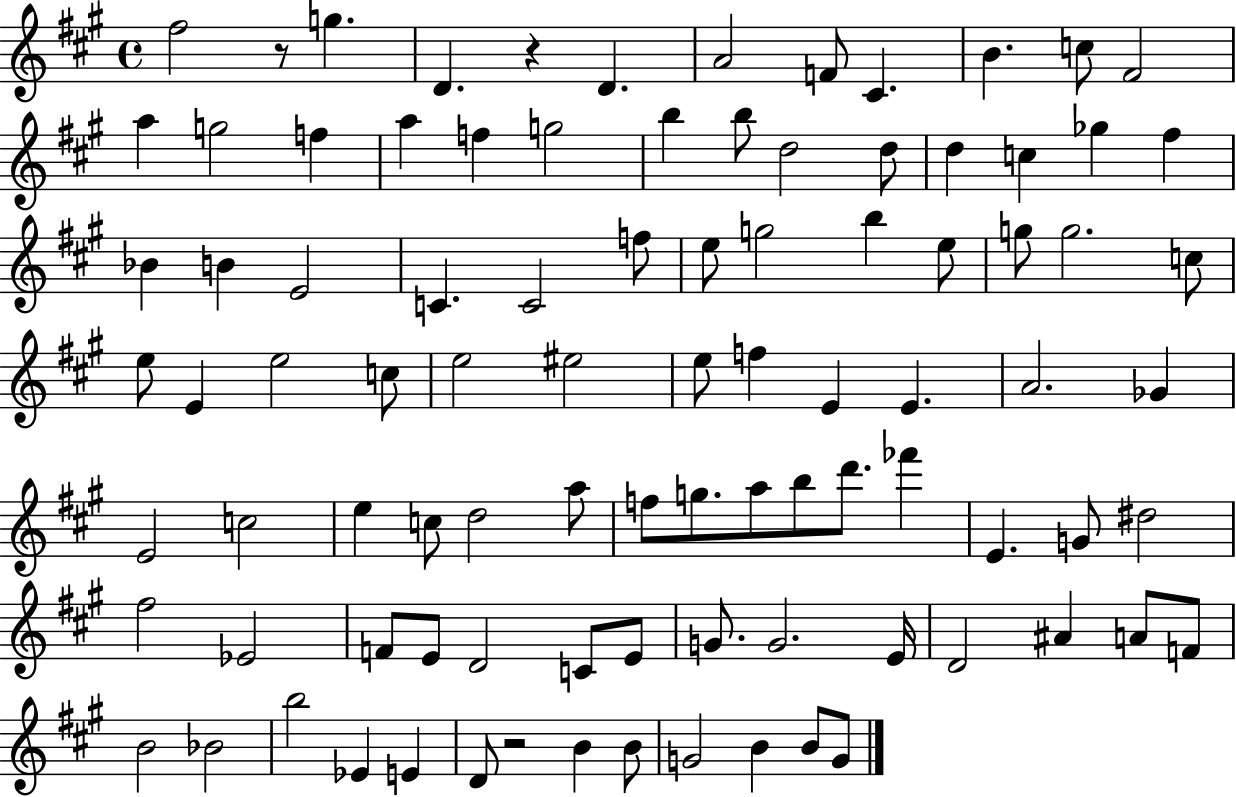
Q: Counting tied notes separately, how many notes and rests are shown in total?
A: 93